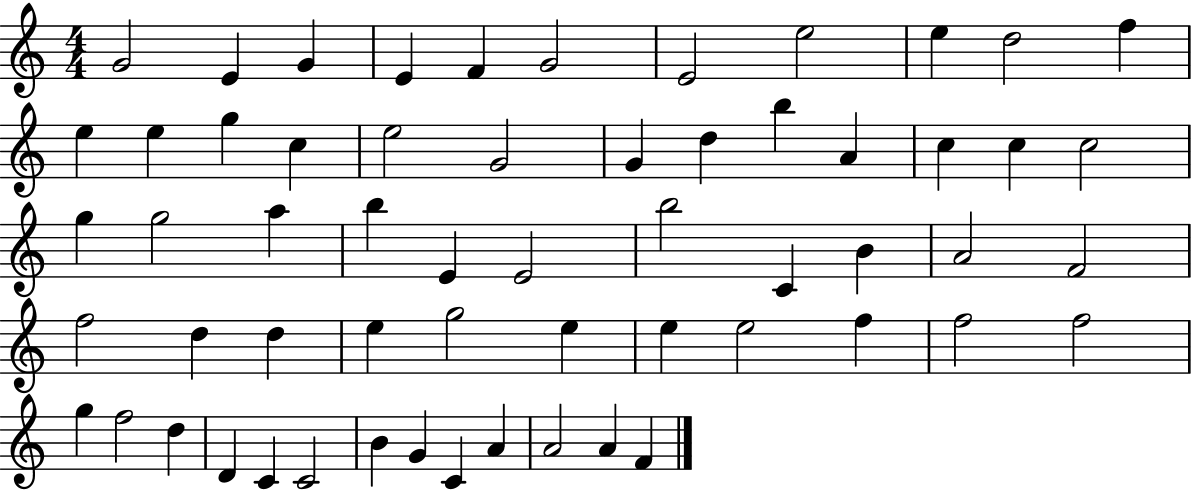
X:1
T:
M:4/4
L:1/8
K:C
G4 E2 G2 | E2 F2 G4 | E4 e4 | e2 d4 f2 |
e2 e2 g2 c2 | e4 G4 | G2 d2 b2 A2 | c2 c2 c4 |
g2 g4 a2 | b2 E2 E4 | b4 C2 B2 | A4 F4 |
f4 d2 d2 | e2 g4 e2 | e2 e4 f2 | f4 f4 |
g2 f4 d2 | D2 C2 C4 | B2 G2 C2 A2 | A4 A2 F2 |]